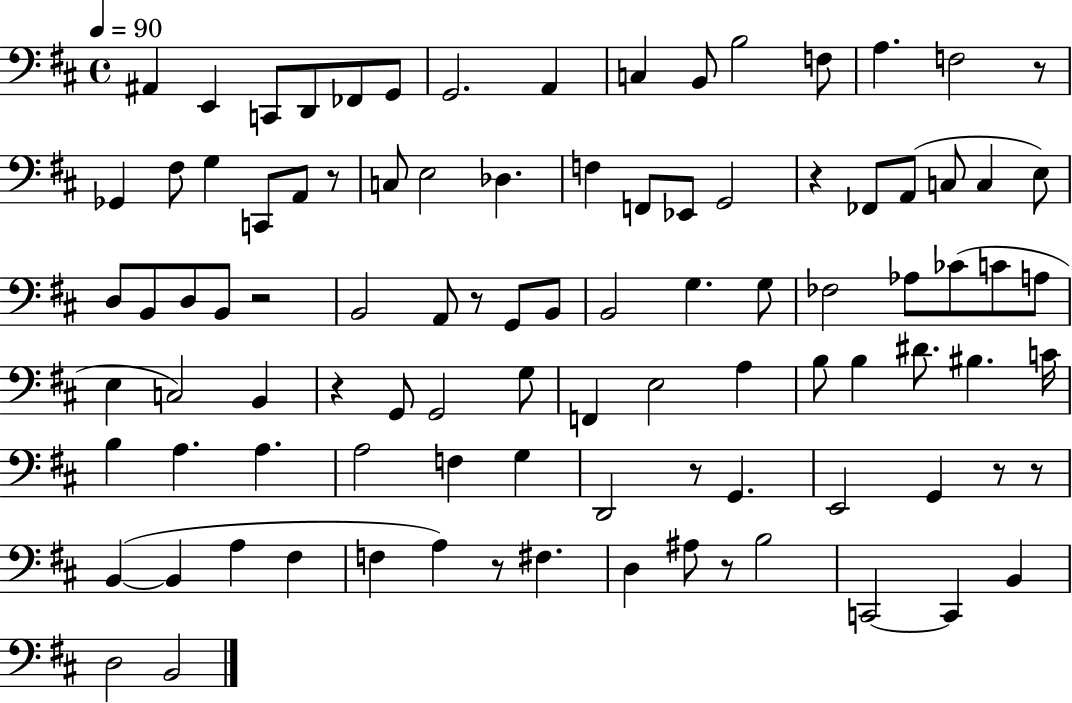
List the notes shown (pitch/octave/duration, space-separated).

A#2/q E2/q C2/e D2/e Fb2/e G2/e G2/h. A2/q C3/q B2/e B3/h F3/e A3/q. F3/h R/e Gb2/q F#3/e G3/q C2/e A2/e R/e C3/e E3/h Db3/q. F3/q F2/e Eb2/e G2/h R/q Fb2/e A2/e C3/e C3/q E3/e D3/e B2/e D3/e B2/e R/h B2/h A2/e R/e G2/e B2/e B2/h G3/q. G3/e Fb3/h Ab3/e Cb4/e C4/e A3/e E3/q C3/h B2/q R/q G2/e G2/h G3/e F2/q E3/h A3/q B3/e B3/q D#4/e. B#3/q. C4/s B3/q A3/q. A3/q. A3/h F3/q G3/q D2/h R/e G2/q. E2/h G2/q R/e R/e B2/q B2/q A3/q F#3/q F3/q A3/q R/e F#3/q. D3/q A#3/e R/e B3/h C2/h C2/q B2/q D3/h B2/h